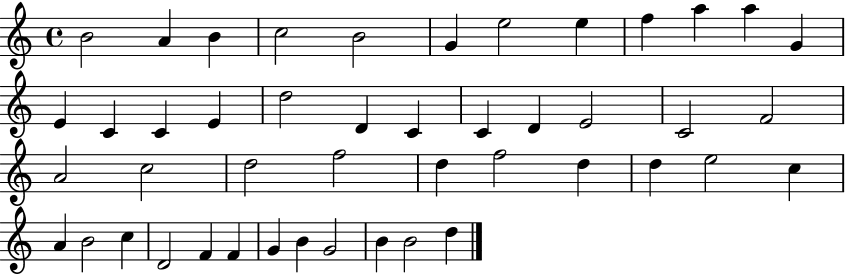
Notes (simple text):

B4/h A4/q B4/q C5/h B4/h G4/q E5/h E5/q F5/q A5/q A5/q G4/q E4/q C4/q C4/q E4/q D5/h D4/q C4/q C4/q D4/q E4/h C4/h F4/h A4/h C5/h D5/h F5/h D5/q F5/h D5/q D5/q E5/h C5/q A4/q B4/h C5/q D4/h F4/q F4/q G4/q B4/q G4/h B4/q B4/h D5/q